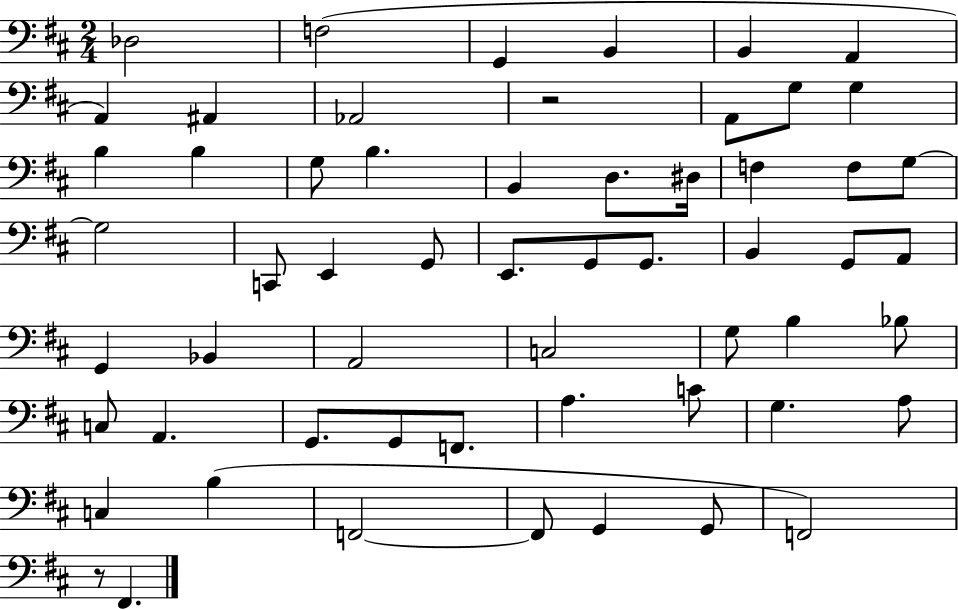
Db3/h F3/h G2/q B2/q B2/q A2/q A2/q A#2/q Ab2/h R/h A2/e G3/e G3/q B3/q B3/q G3/e B3/q. B2/q D3/e. D#3/s F3/q F3/e G3/e G3/h C2/e E2/q G2/e E2/e. G2/e G2/e. B2/q G2/e A2/e G2/q Bb2/q A2/h C3/h G3/e B3/q Bb3/e C3/e A2/q. G2/e. G2/e F2/e. A3/q. C4/e G3/q. A3/e C3/q B3/q F2/h F2/e G2/q G2/e F2/h R/e F#2/q.